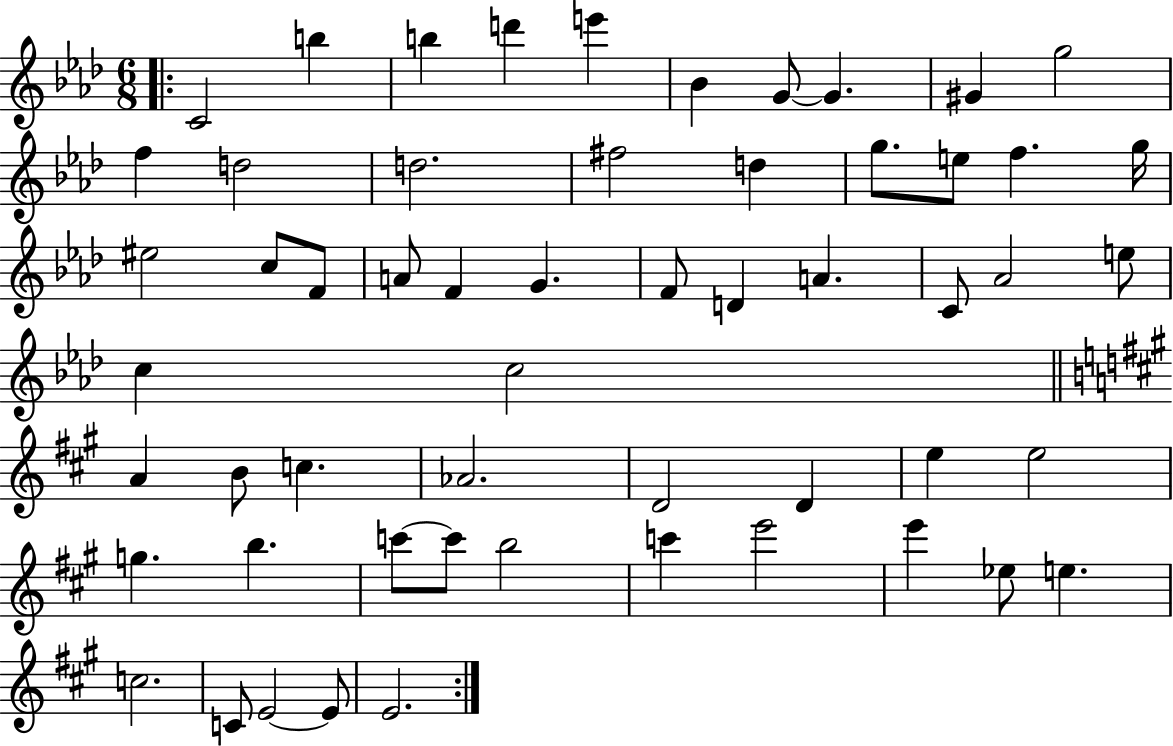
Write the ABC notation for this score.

X:1
T:
M:6/8
L:1/8
K:Ab
|: C4 =b2 | =b2 =d'2 =e'2 | B2 G- G3 | ^G2 =g4 |
f2 =d4 | =d6 | ^f4 =d2 | g3/2 =e f3 g/2 |
^e4 c F | =A F2 G3 | F =D2 =A3 | C A4 =e |
c2 c4 ||
K:A
A2 B =c3 | _A6 | D4 D2 | e2 e4 |
=g3 b3 | =c'- =c' b4 | =c'2 e'4 | e'2 _e =e3 |
=c6 | =C E4- E | E6 :|